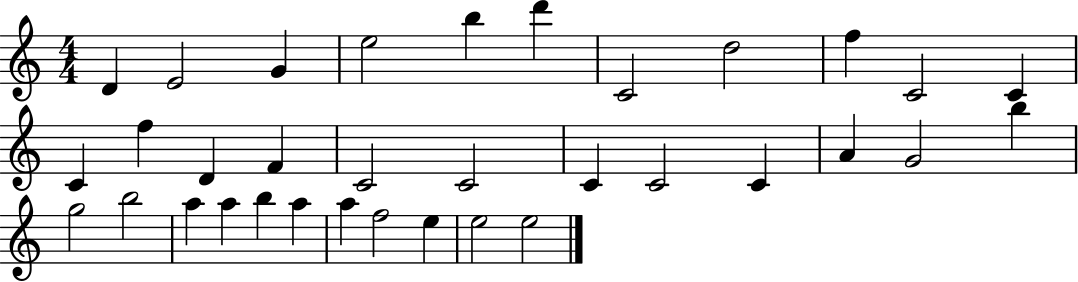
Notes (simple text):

D4/q E4/h G4/q E5/h B5/q D6/q C4/h D5/h F5/q C4/h C4/q C4/q F5/q D4/q F4/q C4/h C4/h C4/q C4/h C4/q A4/q G4/h B5/q G5/h B5/h A5/q A5/q B5/q A5/q A5/q F5/h E5/q E5/h E5/h